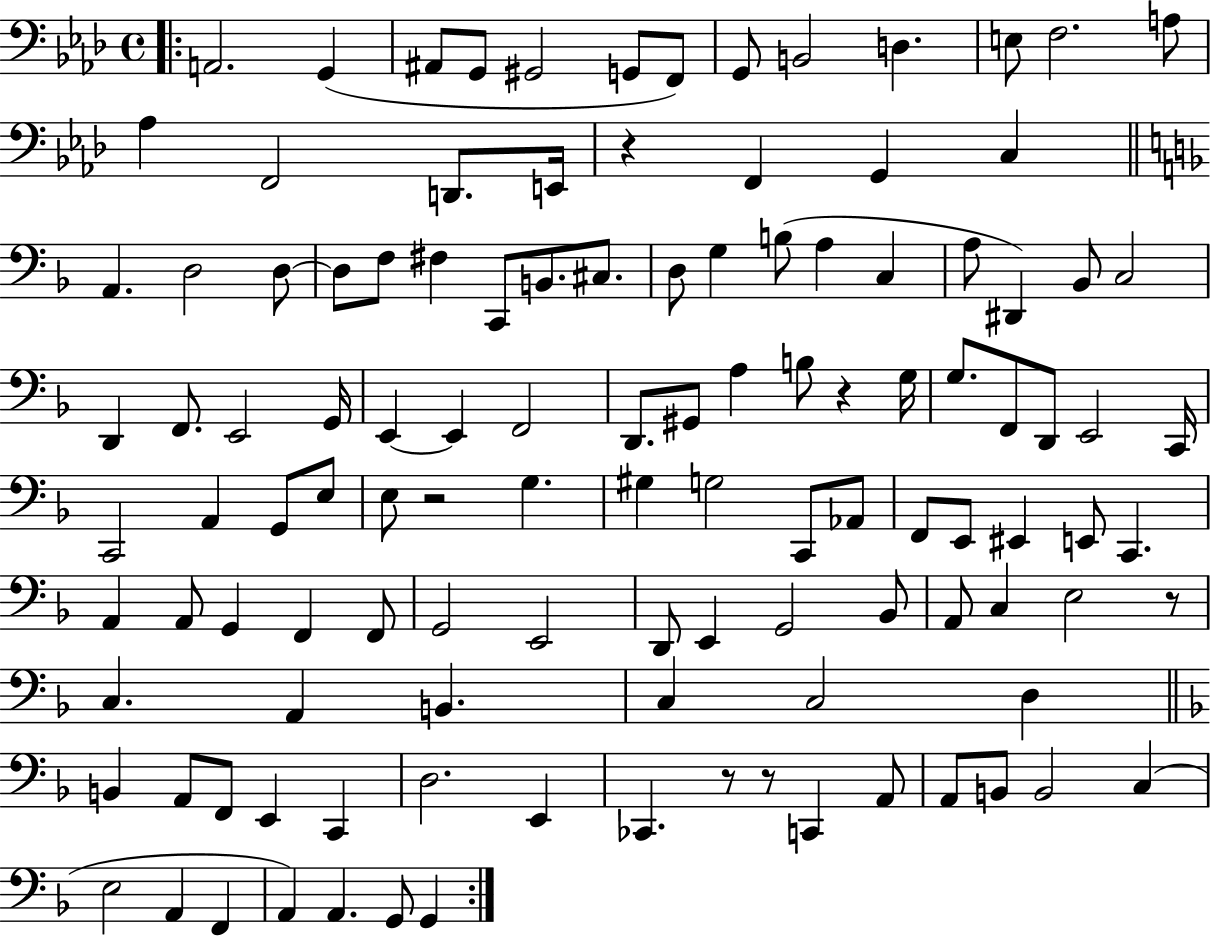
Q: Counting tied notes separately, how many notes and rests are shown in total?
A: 117